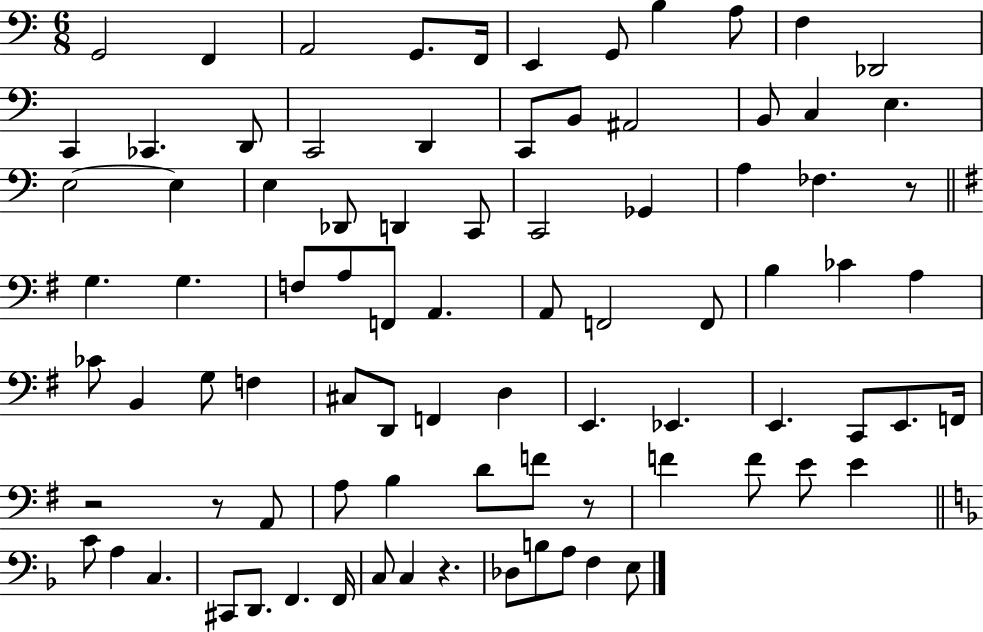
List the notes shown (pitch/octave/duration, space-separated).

G2/h F2/q A2/h G2/e. F2/s E2/q G2/e B3/q A3/e F3/q Db2/h C2/q Cb2/q. D2/e C2/h D2/q C2/e B2/e A#2/h B2/e C3/q E3/q. E3/h E3/q E3/q Db2/e D2/q C2/e C2/h Gb2/q A3/q Fb3/q. R/e G3/q. G3/q. F3/e A3/e F2/e A2/q. A2/e F2/h F2/e B3/q Cb4/q A3/q Cb4/e B2/q G3/e F3/q C#3/e D2/e F2/q D3/q E2/q. Eb2/q. E2/q. C2/e E2/e. F2/s R/h R/e A2/e A3/e B3/q D4/e F4/e R/e F4/q F4/e E4/e E4/q C4/e A3/q C3/q. C#2/e D2/e. F2/q. F2/s C3/e C3/q R/q. Db3/e B3/e A3/e F3/q E3/e